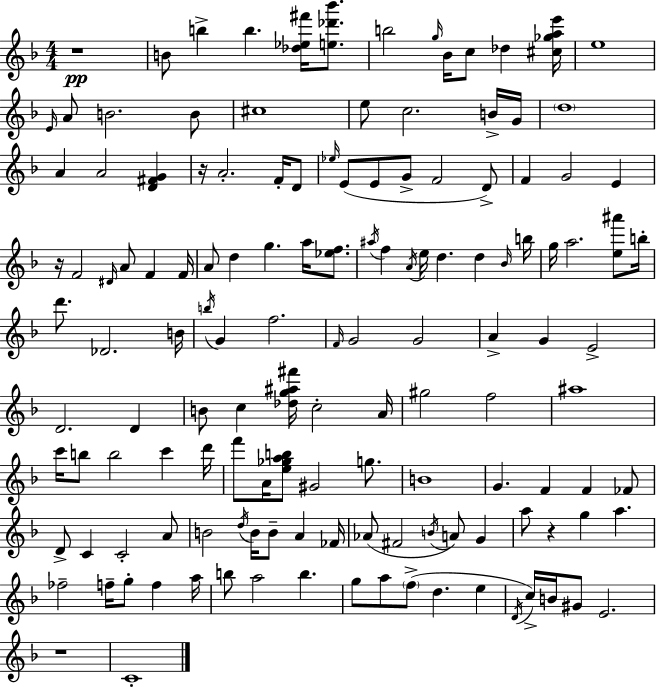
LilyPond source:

{
  \clef treble
  \numericTimeSignature
  \time 4/4
  \key f \major
  r1\pp | b'8 b''4-> b''4. <des'' ees'' fis'''>16 <e'' des''' bes'''>8. | b''2 \grace { g''16 } bes'16 c''8 des''4 <cis'' ges'' a'' e'''>16 | e''1 | \break \grace { e'16 } a'8 b'2. b'8 | cis''1 | e''8 c''2. b'16-> g'16 | \parenthesize d''1 | \break a'4 a'2 <d' fis' g'>4 | r16 a'2.-. f'16-. d'8 | \grace { ees''16 } e'8( e'8 g'8-> f'2 d'8->) | f'4 g'2 e'4 | \break r16 f'2 \grace { dis'16 } a'8 f'4 f'16 | a'8 d''4 g''4. a''16 <ees'' f''>8. | \acciaccatura { ais''16 } f''4 \acciaccatura { a'16 } e''16 d''4. d''4 \grace { bes'16 } b''16 | g''16 a''2. <e'' ais'''>8 b''16-. | \break d'''8. des'2. b'16 | \acciaccatura { b''16 } g'4 f''2. | \grace { f'16 } g'2 g'2 | a'4-> g'4 e'2-> | \break d'2. d'4 | b'8 c''4 <des'' g'' ais'' fis'''>16 c''2-. a'16 | gis''2 f''2 | ais''1 | \break c'''16 b''8 b''2 c'''4 d'''16 | f'''8 a'16 <e'' ges'' a'' b''>8 gis'2 g''8. | b'1 | g'4. f'4 f'4 fes'8 | \break d'8-> c'4 c'2-. a'8 | b'2 \acciaccatura { d''16 } b'16 b'8-- a'4 fes'16 | aes'8( fis'2 \acciaccatura { b'16 } a'8) g'4 | a''8 r4 g''4 a''4. | \break fes''2-- f''16-- g''8-. f''4 a''16 | b''8 a''2 b''4. | g''8 a''8 \parenthesize f''8->( d''4. e''4 | \acciaccatura { d'16 } c''16->) b'16 gis'8 e'2. | \break r1 | c'1-. | \bar "|."
}